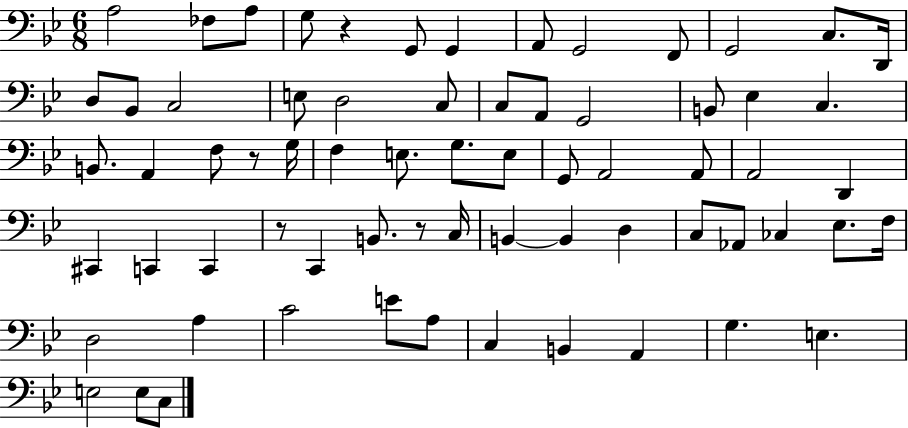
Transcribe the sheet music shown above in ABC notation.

X:1
T:
M:6/8
L:1/8
K:Bb clef=bass
A,4 _F, A, | G, z2 G,, G,,2 | A,, G,,4 F,, | G,,4 C,3/2 D,,/2 |
D, B,, C,4 | =E, D,4 C, | C, A,, G,,4 | =B,, E,2 C,3 |
=B,,3/2 A,,2 F, z G,/2 | F,2 =E,3/2 G,3/2 =E, | G,, A,,4 A,, | A,,4 D,,2 |
^C,,2 =C,,2 =C,,2 | z C,,2 =B,,3/2 z C,/2 | =B,,2- =B,,2 D,2 | C, _A,, _C,2 E,3/2 F,/2 |
D,4 A,2 | C4 =E A, | C,2 =B,,2 A,,2 | G,3 =E,3 |
=E,4 =E, C, |]